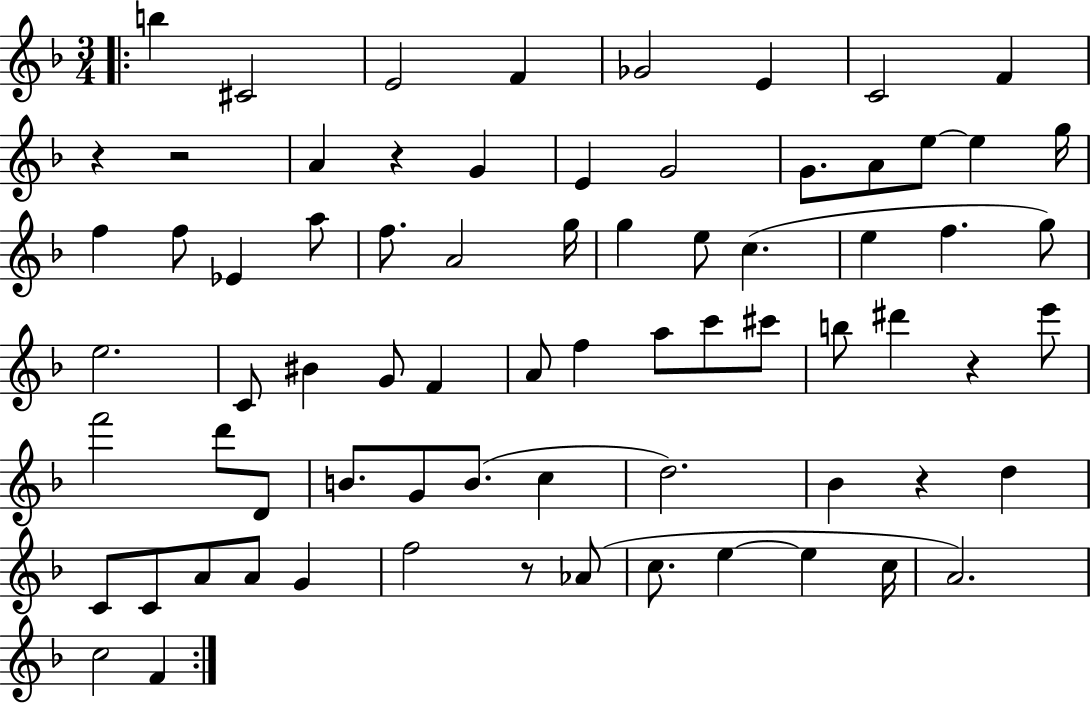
{
  \clef treble
  \numericTimeSignature
  \time 3/4
  \key f \major
  \repeat volta 2 { \bar ".|:" b''4 cis'2 | e'2 f'4 | ges'2 e'4 | c'2 f'4 | \break r4 r2 | a'4 r4 g'4 | e'4 g'2 | g'8. a'8 e''8~ e''4 g''16 | \break f''4 f''8 ees'4 a''8 | f''8. a'2 g''16 | g''4 e''8 c''4.( | e''4 f''4. g''8) | \break e''2. | c'8 bis'4 g'8 f'4 | a'8 f''4 a''8 c'''8 cis'''8 | b''8 dis'''4 r4 e'''8 | \break f'''2 d'''8 d'8 | b'8. g'8 b'8.( c''4 | d''2.) | bes'4 r4 d''4 | \break c'8 c'8 a'8 a'8 g'4 | f''2 r8 aes'8( | c''8. e''4~ e''4 c''16 | a'2.) | \break c''2 f'4 | }
}